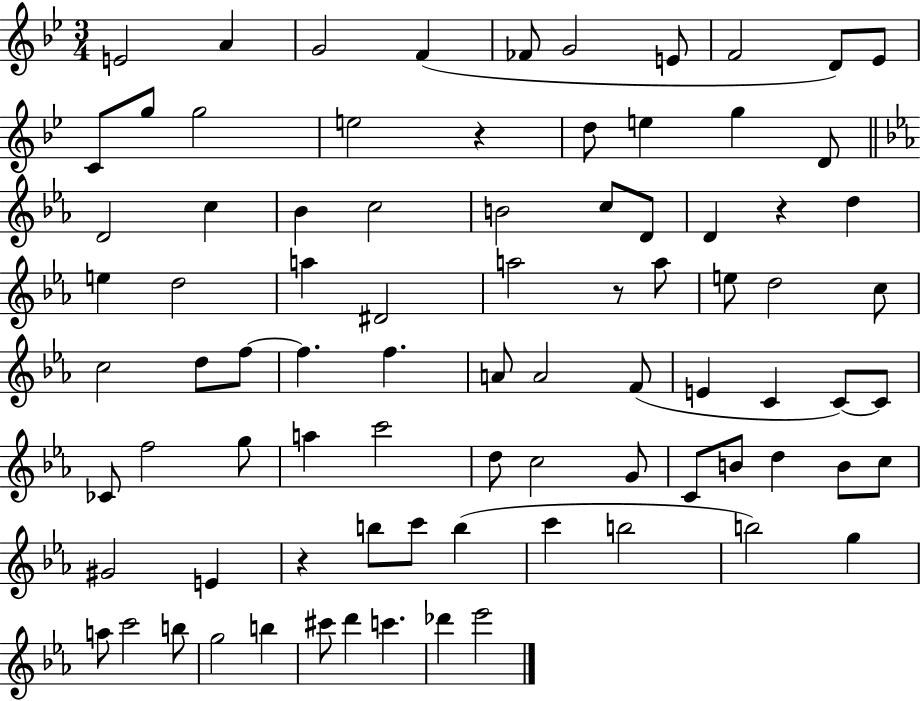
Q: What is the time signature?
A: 3/4